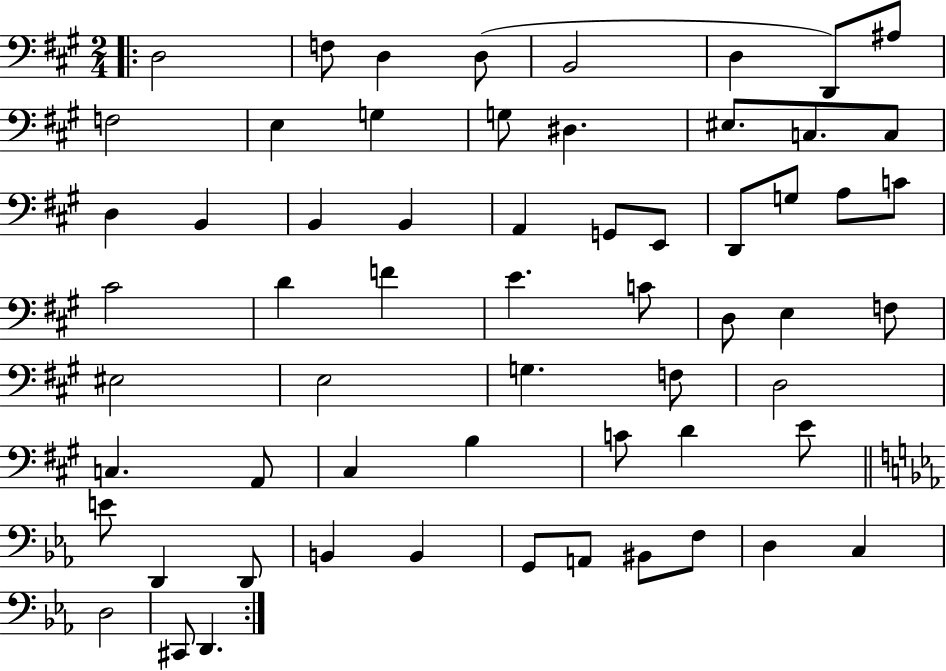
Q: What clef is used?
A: bass